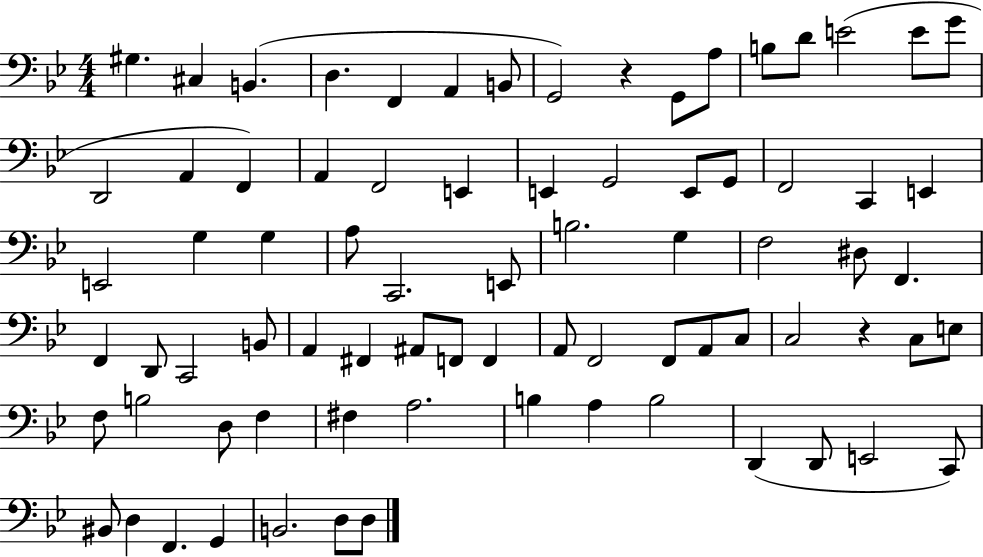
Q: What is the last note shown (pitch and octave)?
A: D3